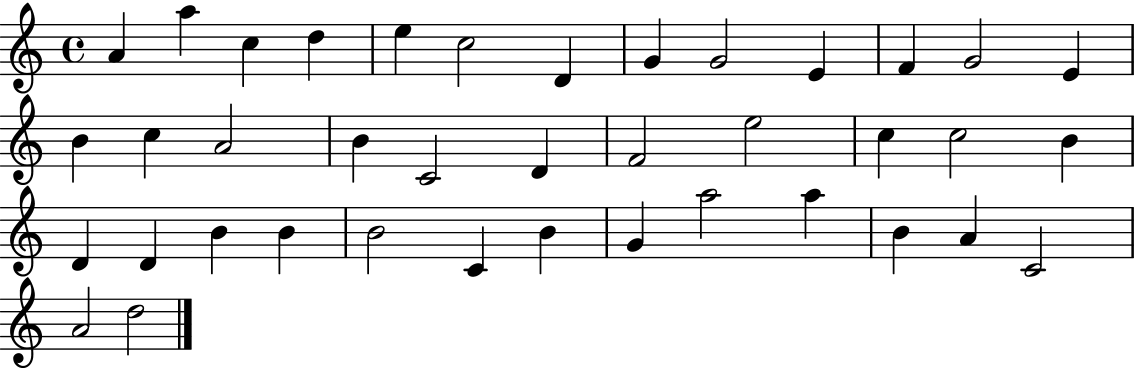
{
  \clef treble
  \time 4/4
  \defaultTimeSignature
  \key c \major
  a'4 a''4 c''4 d''4 | e''4 c''2 d'4 | g'4 g'2 e'4 | f'4 g'2 e'4 | \break b'4 c''4 a'2 | b'4 c'2 d'4 | f'2 e''2 | c''4 c''2 b'4 | \break d'4 d'4 b'4 b'4 | b'2 c'4 b'4 | g'4 a''2 a''4 | b'4 a'4 c'2 | \break a'2 d''2 | \bar "|."
}